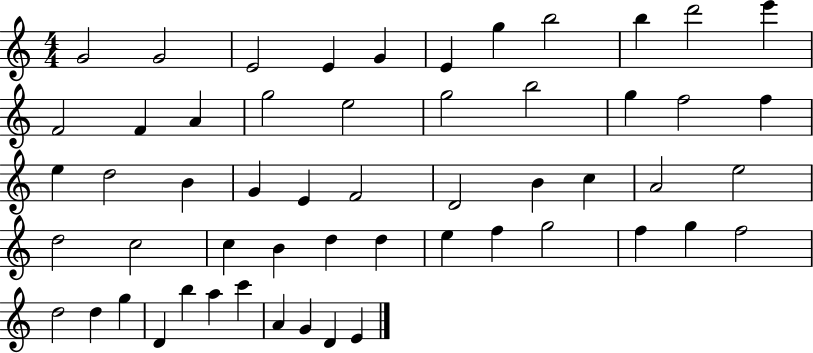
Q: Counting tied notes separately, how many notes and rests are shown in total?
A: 55